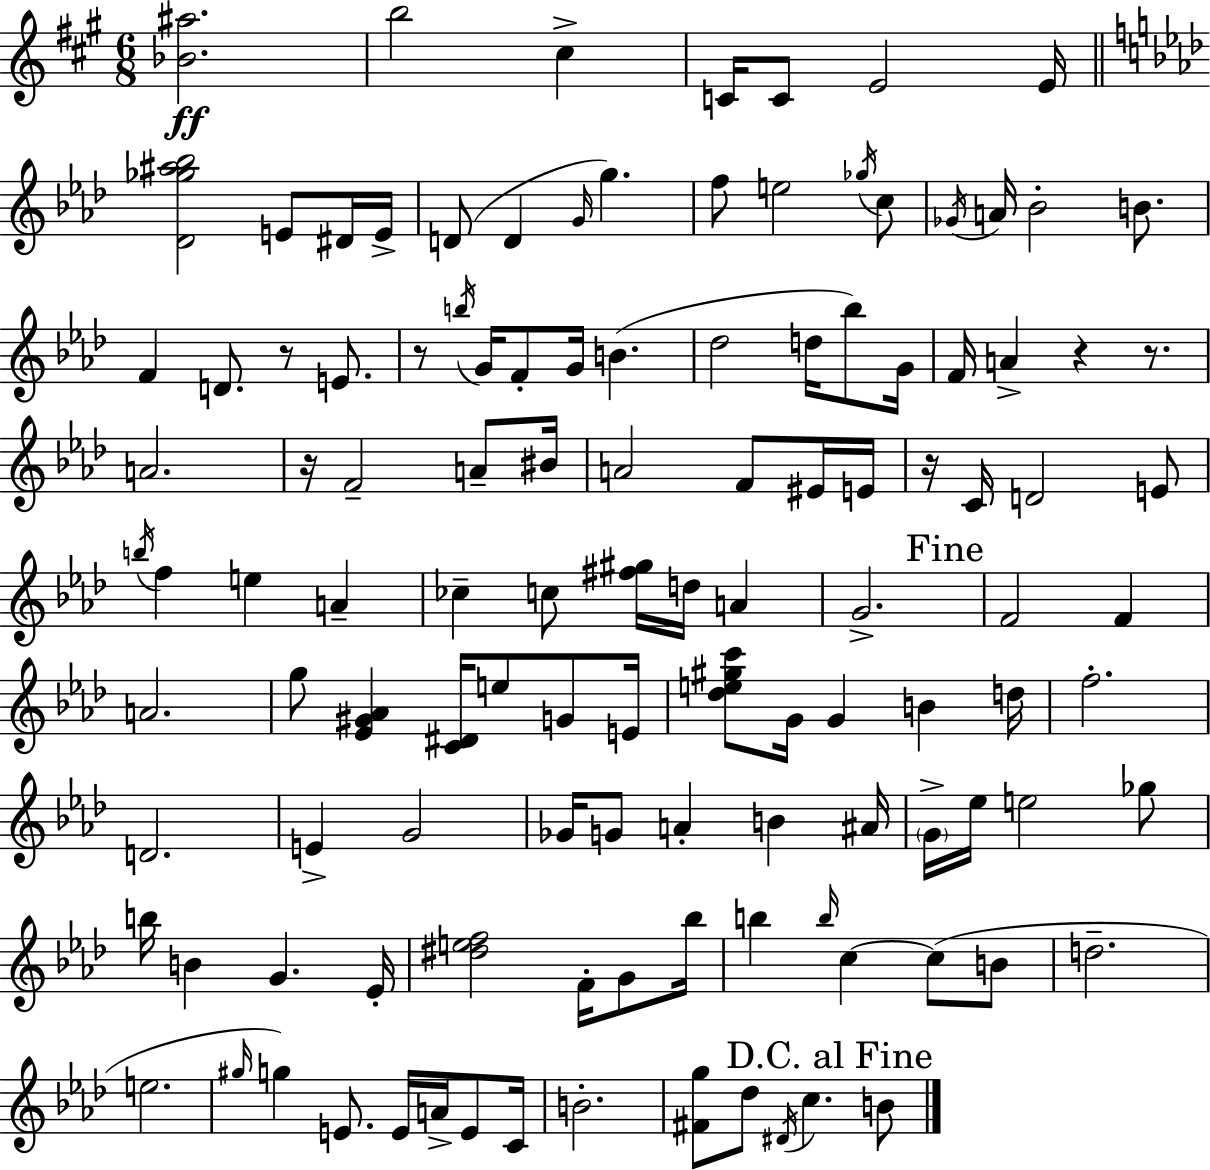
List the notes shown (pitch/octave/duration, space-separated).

[Bb4,A#5]/h. B5/h C#5/q C4/s C4/e E4/h E4/s [Db4,Gb5,A#5,Bb5]/h E4/e D#4/s E4/s D4/e D4/q {G4/s} G5/q. F5/e E5/h {Gb5/s} C5/e {Gb4/s} A4/s Bb4/h B4/e. F4/q D4/e. R/e E4/e. R/e {B5/s} G4/s F4/e G4/s B4/q. Db5/h D5/s Bb5/e G4/s F4/s A4/q R/q R/e. A4/h. R/s F4/h A4/e B#4/s A4/h F4/e E#4/s E4/s R/s C4/s D4/h E4/e {B5/s} F5/q E5/q A4/q Cb5/q C5/e [F#5,G#5]/s D5/s A4/q G4/h. F4/h F4/q A4/h. G5/e [Eb4,G#4,Ab4]/q [C4,D#4]/s E5/e G4/e E4/s [Db5,E5,G#5,C6]/e G4/s G4/q B4/q D5/s F5/h. D4/h. E4/q G4/h Gb4/s G4/e A4/q B4/q A#4/s G4/s Eb5/s E5/h Gb5/e B5/s B4/q G4/q. Eb4/s [D#5,E5,F5]/h F4/s G4/e Bb5/s B5/q {B5/s} C5/q C5/e B4/e D5/h. E5/h. {G#5/s} G5/q E4/e. E4/s A4/s E4/e C4/s B4/h. [F#4,G5]/e Db5/e {D#4/s} C5/q. B4/e